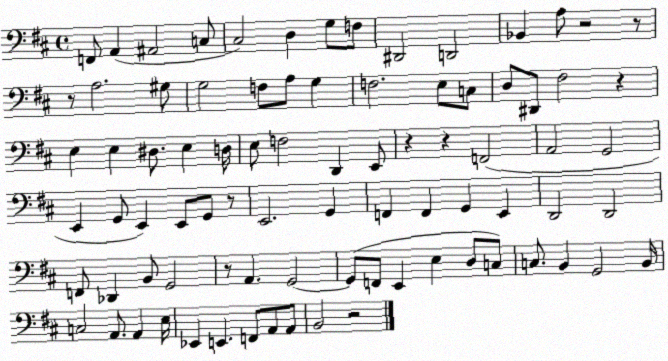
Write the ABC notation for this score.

X:1
T:
M:C
L:1/8
K:D clef=bass
=F,, (A,,2 ^A,,4 =C, | C,4) D,2 G, =F, | ^D,,4 =D,,4 | _B,,2 A, z4 z |
z A,6 ^G, | G,4 =F, A, G,2 | =F,6 E, =C, | D, ^D,, F,4 z2 |
E,2 E,2 ^D,3/2 E,2 =D,/2 | E, =F,4 D,,2 E,, | z2 z2 (=F,,4 | A,,4 G,,4 |
E,,2 G,, E,,2) E,, G,, z | E,,6 G,,2 | =F,,2 =F,,2 G,,2 E,,2 | D,,4 D,,4 |
=F,, _D,,2 B,, G,,4 | z A,,3 G,,4- | (G,, =F,, E,,2 E,2 D, =C,) | =C,3/2 B,,2 G,,4 B,,/2 |
=C,4 A,,3/2 A,,2 E,/2 | _E,,2 =E,,3 =F,, A,, A,, | B,,4 z4 |]